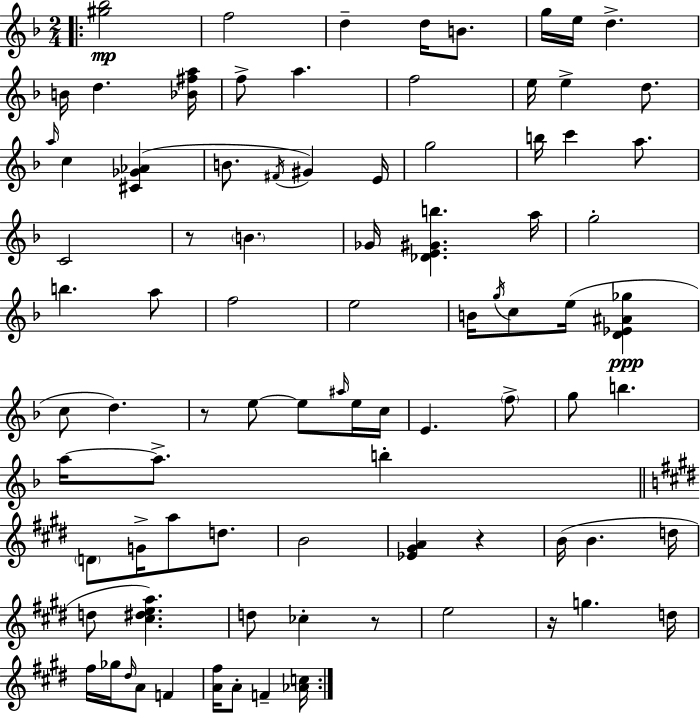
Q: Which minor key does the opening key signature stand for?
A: D minor